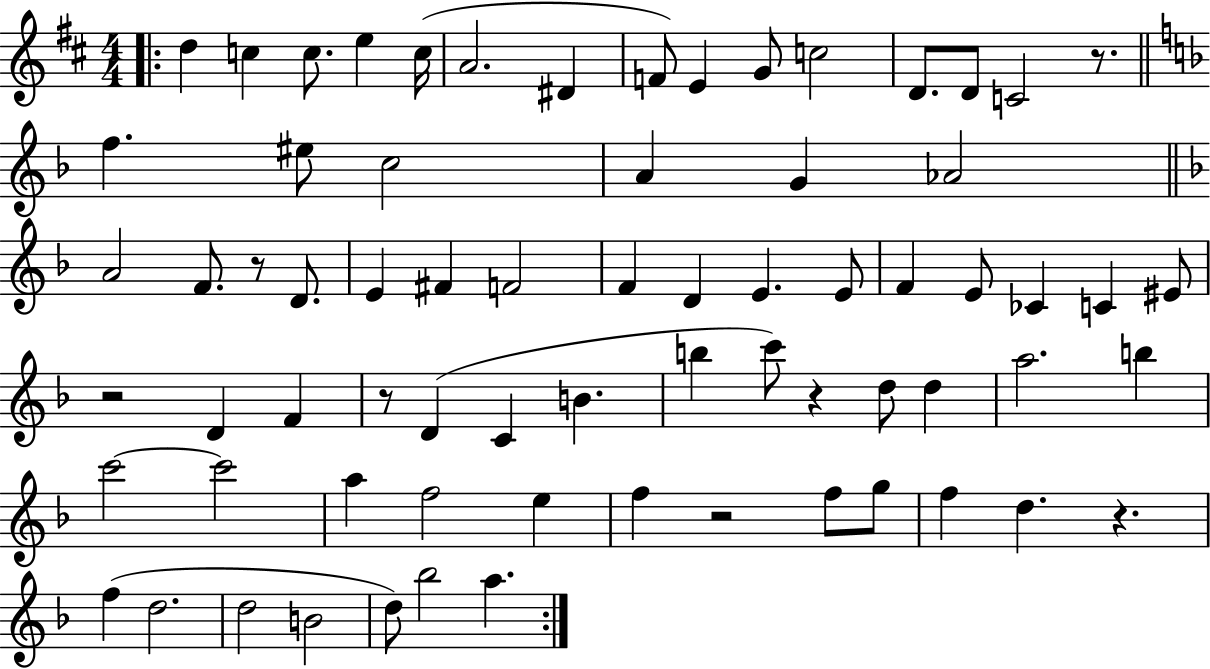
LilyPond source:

{
  \clef treble
  \numericTimeSignature
  \time 4/4
  \key d \major
  \repeat volta 2 { \bar ".|:" d''4 c''4 c''8. e''4 c''16( | a'2. dis'4 | f'8) e'4 g'8 c''2 | d'8. d'8 c'2 r8. | \break \bar "||" \break \key f \major f''4. eis''8 c''2 | a'4 g'4 aes'2 | \bar "||" \break \key d \minor a'2 f'8. r8 d'8. | e'4 fis'4 f'2 | f'4 d'4 e'4. e'8 | f'4 e'8 ces'4 c'4 eis'8 | \break r2 d'4 f'4 | r8 d'4( c'4 b'4. | b''4 c'''8) r4 d''8 d''4 | a''2. b''4 | \break c'''2~ c'''2 | a''4 f''2 e''4 | f''4 r2 f''8 g''8 | f''4 d''4. r4. | \break f''4( d''2. | d''2 b'2 | d''8) bes''2 a''4. | }
}